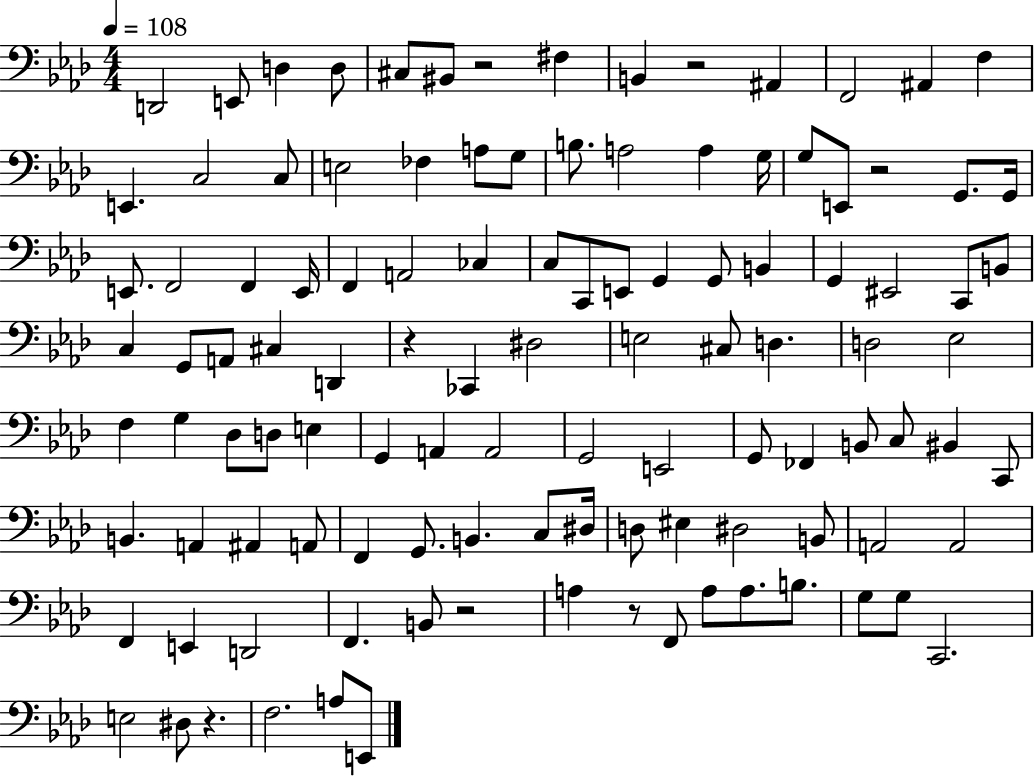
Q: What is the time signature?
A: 4/4